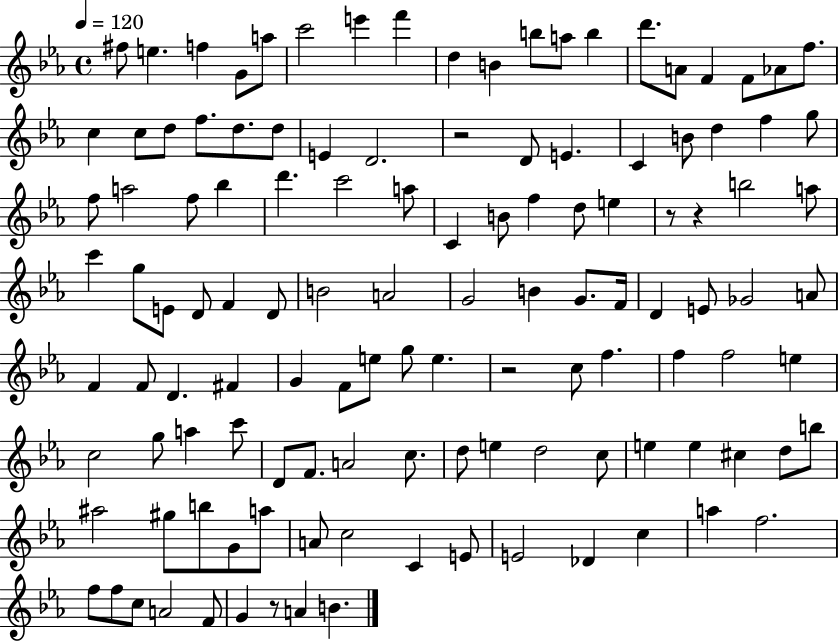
{
  \clef treble
  \time 4/4
  \defaultTimeSignature
  \key ees \major
  \tempo 4 = 120
  fis''8 e''4. f''4 g'8 a''8 | c'''2 e'''4 f'''4 | d''4 b'4 b''8 a''8 b''4 | d'''8. a'8 f'4 f'8 aes'8 f''8. | \break c''4 c''8 d''8 f''8. d''8. d''8 | e'4 d'2. | r2 d'8 e'4. | c'4 b'8 d''4 f''4 g''8 | \break f''8 a''2 f''8 bes''4 | d'''4. c'''2 a''8 | c'4 b'8 f''4 d''8 e''4 | r8 r4 b''2 a''8 | \break c'''4 g''8 e'8 d'8 f'4 d'8 | b'2 a'2 | g'2 b'4 g'8. f'16 | d'4 e'8 ges'2 a'8 | \break f'4 f'8 d'4. fis'4 | g'4 f'8 e''8 g''8 e''4. | r2 c''8 f''4. | f''4 f''2 e''4 | \break c''2 g''8 a''4 c'''8 | d'8 f'8. a'2 c''8. | d''8 e''4 d''2 c''8 | e''4 e''4 cis''4 d''8 b''8 | \break ais''2 gis''8 b''8 g'8 a''8 | a'8 c''2 c'4 e'8 | e'2 des'4 c''4 | a''4 f''2. | \break f''8 f''8 c''8 a'2 f'8 | g'4 r8 a'4 b'4. | \bar "|."
}